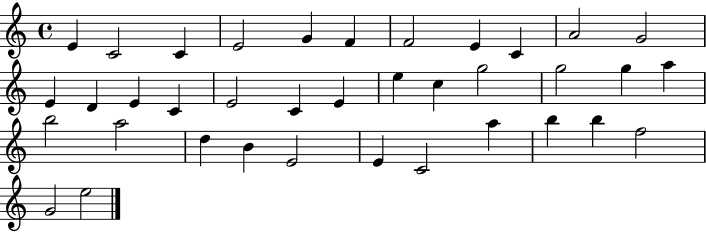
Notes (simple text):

E4/q C4/h C4/q E4/h G4/q F4/q F4/h E4/q C4/q A4/h G4/h E4/q D4/q E4/q C4/q E4/h C4/q E4/q E5/q C5/q G5/h G5/h G5/q A5/q B5/h A5/h D5/q B4/q E4/h E4/q C4/h A5/q B5/q B5/q F5/h G4/h E5/h